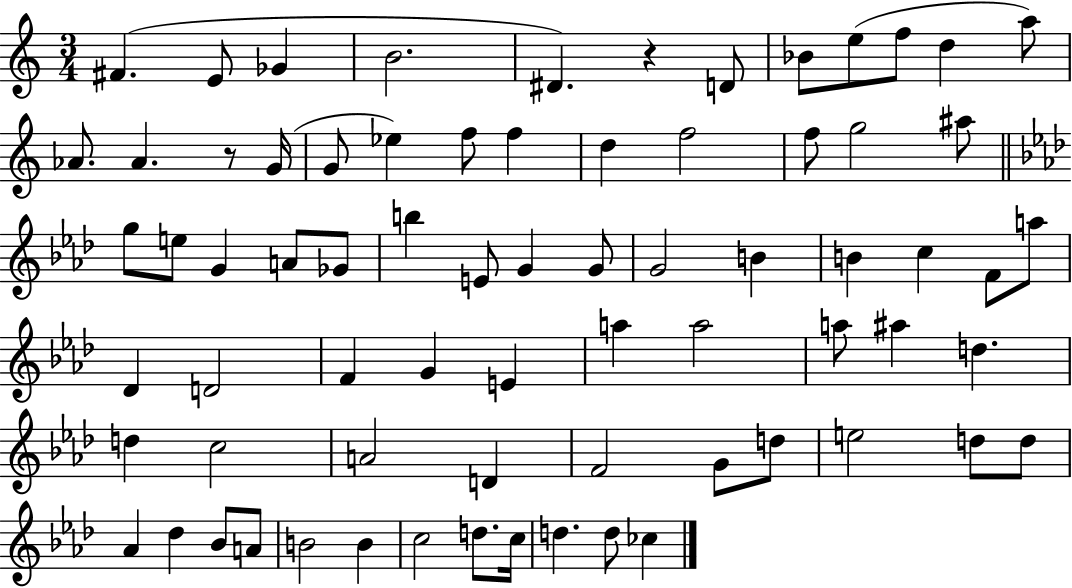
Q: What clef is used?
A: treble